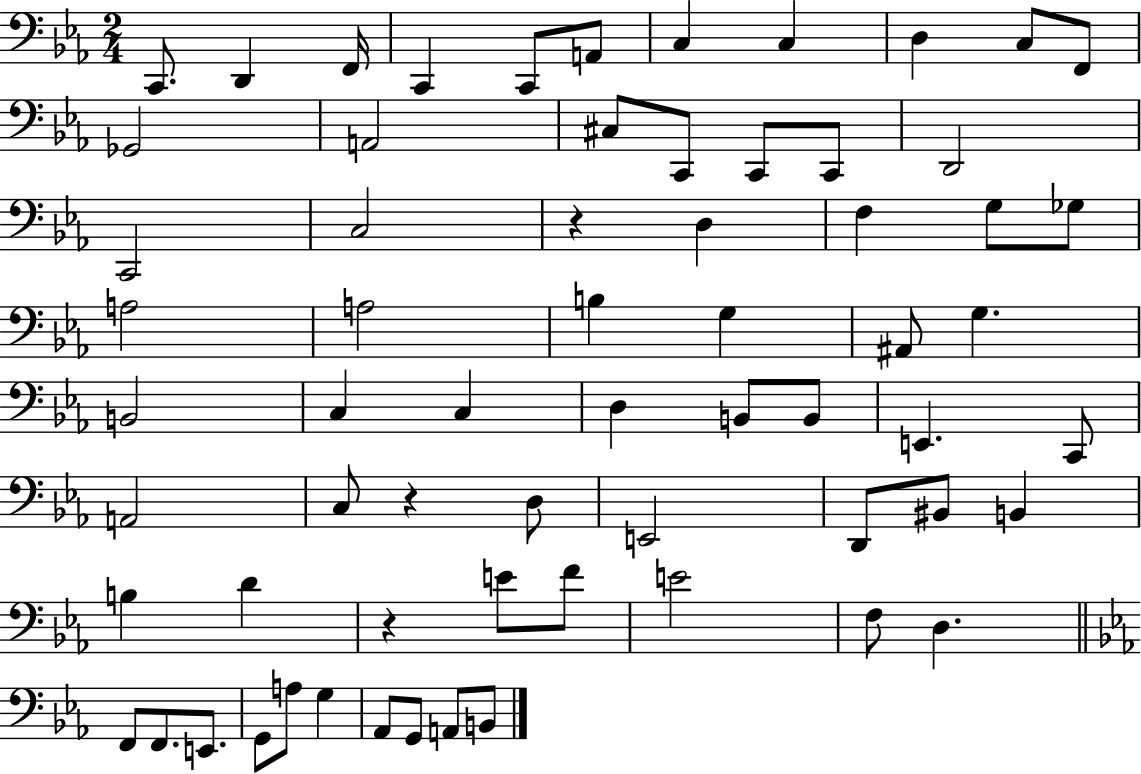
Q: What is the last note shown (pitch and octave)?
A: B2